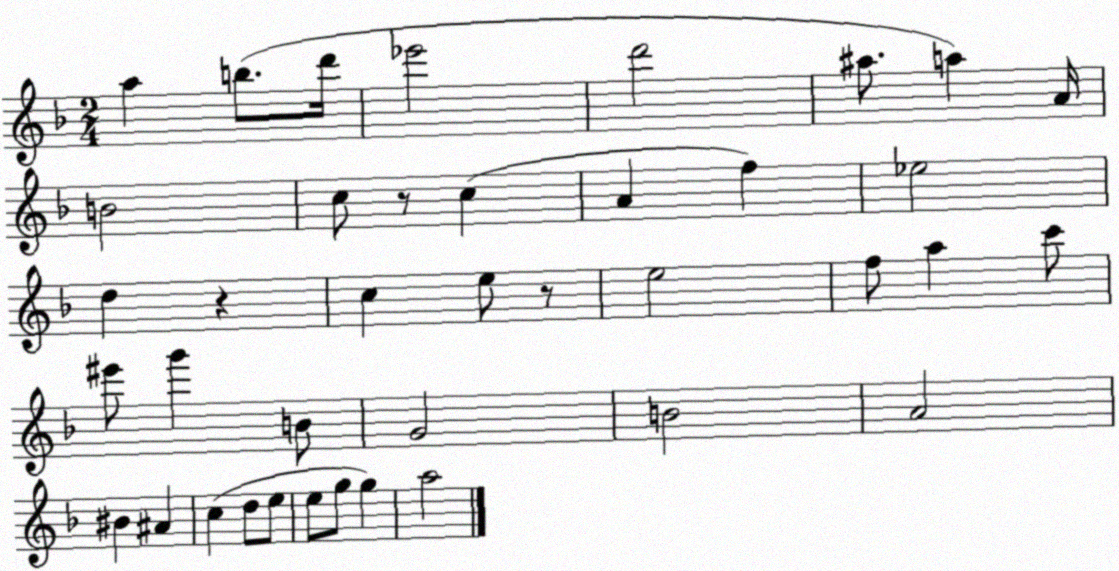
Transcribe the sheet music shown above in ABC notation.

X:1
T:
M:2/4
L:1/8
K:F
a2 (=b3/2 d'/2 | _e'4 | d'4 | ^a3/2 =a2) =A/2 |
=B4 | c z (c2 | A2 f2) | _e4 |
d2 z2 | c2 e z | e4 | f a2 c' |
^e' g'2 =B | G4 | =B4 | A4 |
^B2 ^A2 | (c2 d e | e g g2) | a4 |]